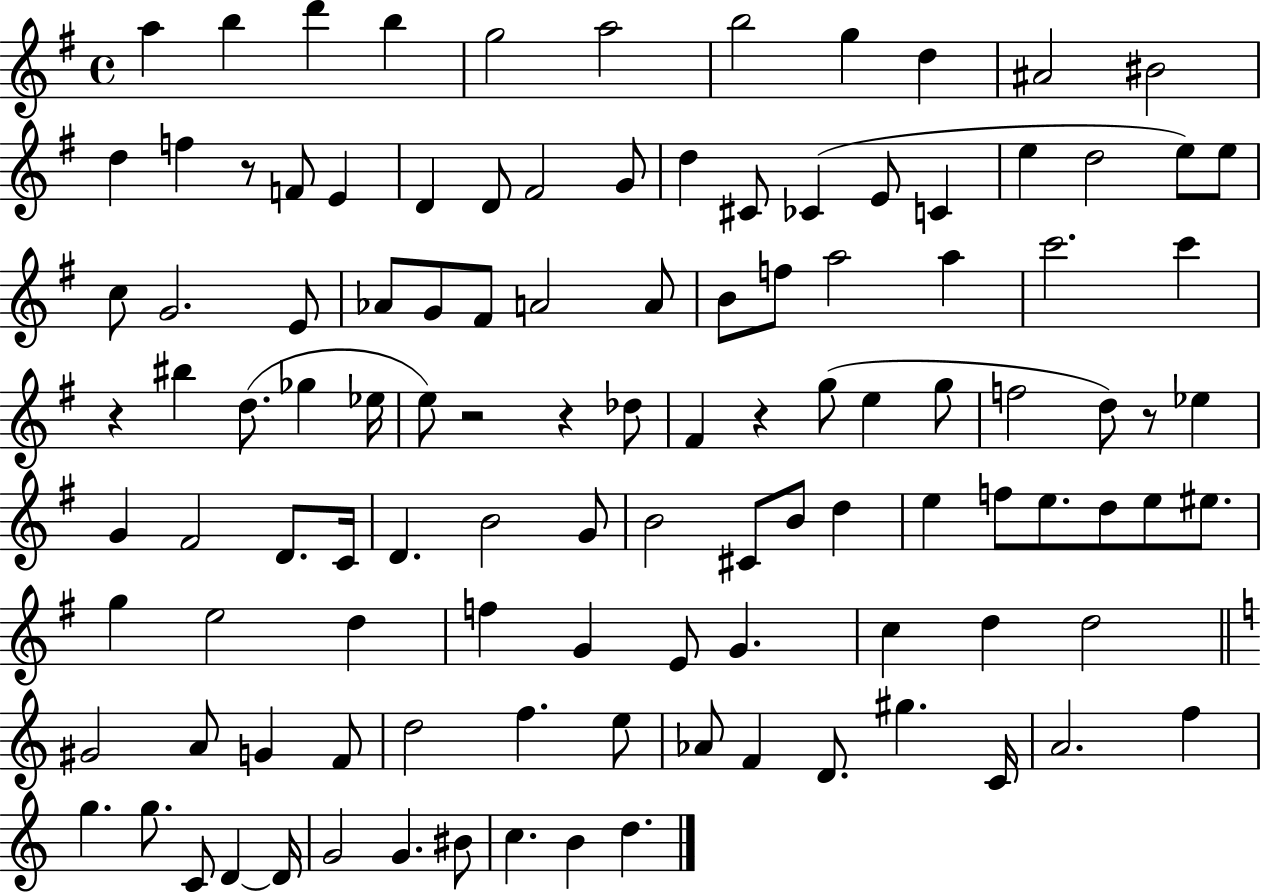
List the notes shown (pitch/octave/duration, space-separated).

A5/q B5/q D6/q B5/q G5/h A5/h B5/h G5/q D5/q A#4/h B#4/h D5/q F5/q R/e F4/e E4/q D4/q D4/e F#4/h G4/e D5/q C#4/e Cb4/q E4/e C4/q E5/q D5/h E5/e E5/e C5/e G4/h. E4/e Ab4/e G4/e F#4/e A4/h A4/e B4/e F5/e A5/h A5/q C6/h. C6/q R/q B#5/q D5/e. Gb5/q Eb5/s E5/e R/h R/q Db5/e F#4/q R/q G5/e E5/q G5/e F5/h D5/e R/e Eb5/q G4/q F#4/h D4/e. C4/s D4/q. B4/h G4/e B4/h C#4/e B4/e D5/q E5/q F5/e E5/e. D5/e E5/e E#5/e. G5/q E5/h D5/q F5/q G4/q E4/e G4/q. C5/q D5/q D5/h G#4/h A4/e G4/q F4/e D5/h F5/q. E5/e Ab4/e F4/q D4/e. G#5/q. C4/s A4/h. F5/q G5/q. G5/e. C4/e D4/q D4/s G4/h G4/q. B#4/e C5/q. B4/q D5/q.